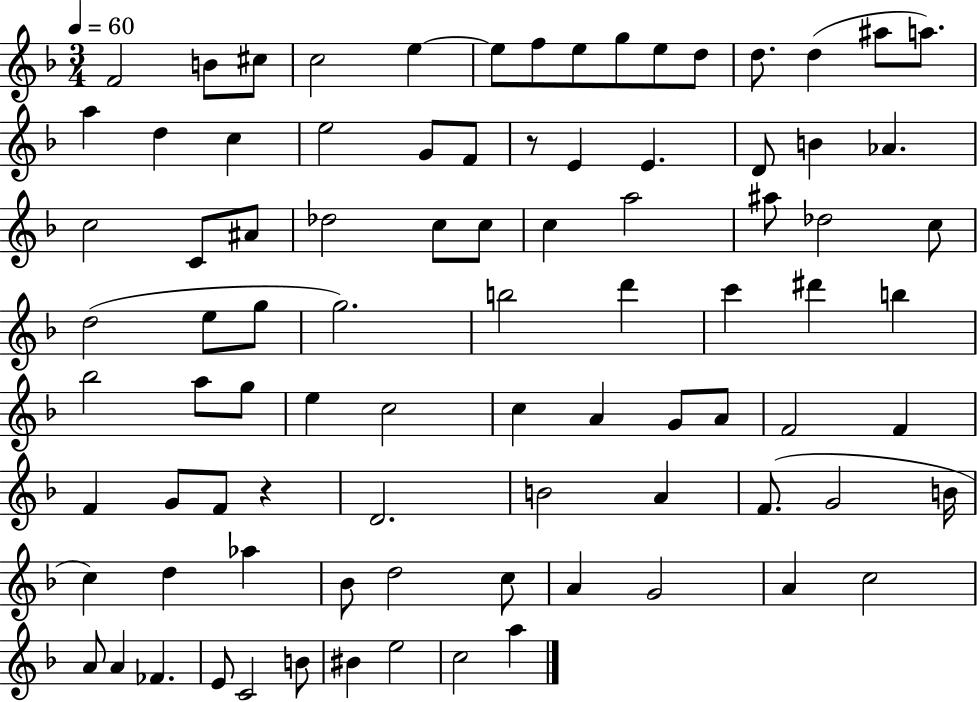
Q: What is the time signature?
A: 3/4